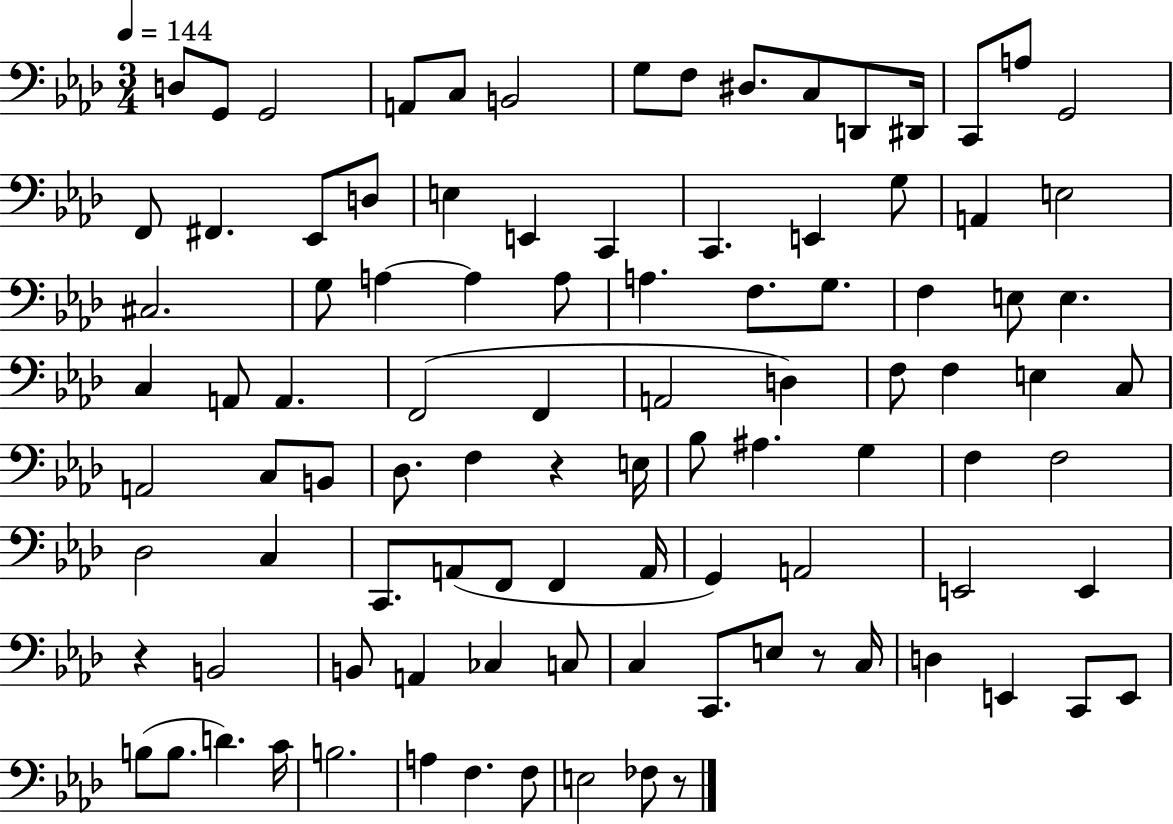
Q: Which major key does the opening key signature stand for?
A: Ab major